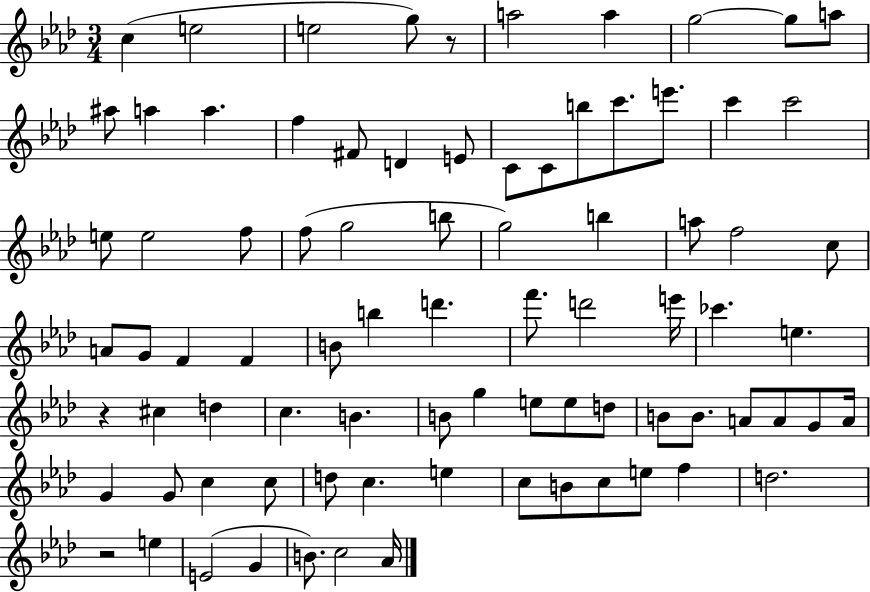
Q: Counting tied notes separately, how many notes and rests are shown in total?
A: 83